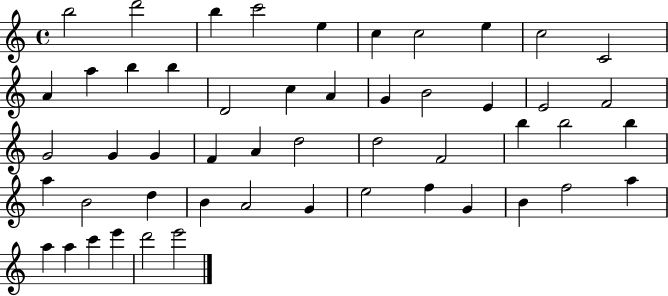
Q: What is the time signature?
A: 4/4